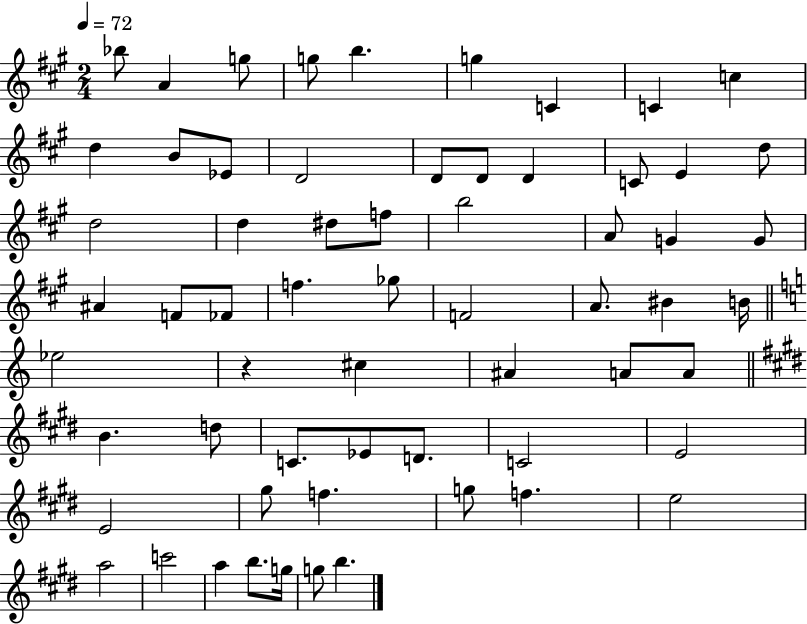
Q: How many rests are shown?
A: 1